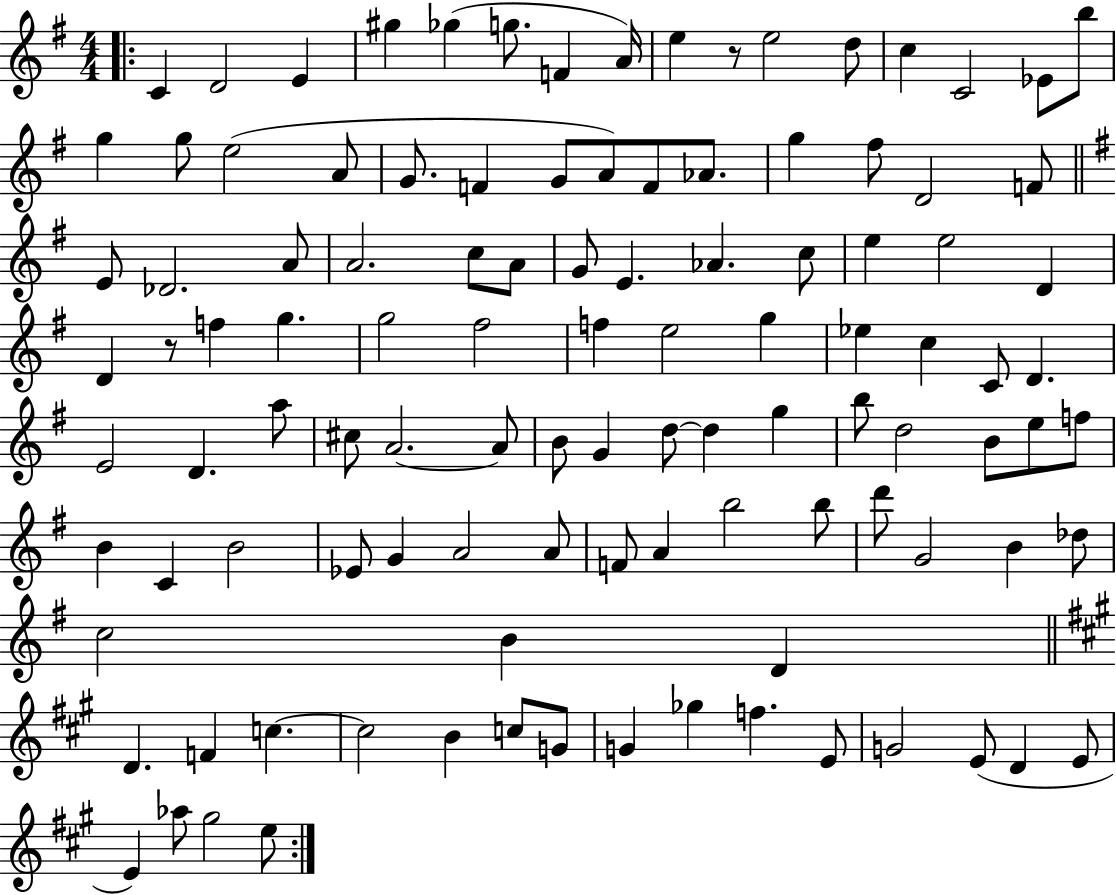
{
  \clef treble
  \numericTimeSignature
  \time 4/4
  \key g \major
  \repeat volta 2 { \bar ".|:" c'4 d'2 e'4 | gis''4 ges''4( g''8. f'4 a'16) | e''4 r8 e''2 d''8 | c''4 c'2 ees'8 b''8 | \break g''4 g''8 e''2( a'8 | g'8. f'4 g'8 a'8) f'8 aes'8. | g''4 fis''8 d'2 f'8 | \bar "||" \break \key g \major e'8 des'2. a'8 | a'2. c''8 a'8 | g'8 e'4. aes'4. c''8 | e''4 e''2 d'4 | \break d'4 r8 f''4 g''4. | g''2 fis''2 | f''4 e''2 g''4 | ees''4 c''4 c'8 d'4. | \break e'2 d'4. a''8 | cis''8 a'2.~ a'8 | b'8 g'4 d''8~ d''4 g''4 | b''8 d''2 b'8 e''8 f''8 | \break b'4 c'4 b'2 | ees'8 g'4 a'2 a'8 | f'8 a'4 b''2 b''8 | d'''8 g'2 b'4 des''8 | \break c''2 b'4 d'4 | \bar "||" \break \key a \major d'4. f'4 c''4.~ | c''2 b'4 c''8 g'8 | g'4 ges''4 f''4. e'8 | g'2 e'8( d'4 e'8 | \break e'4) aes''8 gis''2 e''8 | }
}